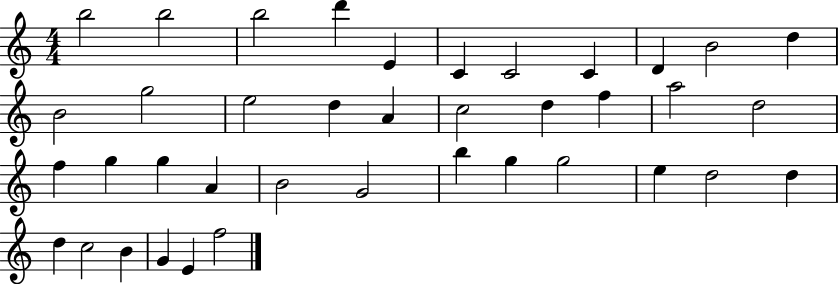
{
  \clef treble
  \numericTimeSignature
  \time 4/4
  \key c \major
  b''2 b''2 | b''2 d'''4 e'4 | c'4 c'2 c'4 | d'4 b'2 d''4 | \break b'2 g''2 | e''2 d''4 a'4 | c''2 d''4 f''4 | a''2 d''2 | \break f''4 g''4 g''4 a'4 | b'2 g'2 | b''4 g''4 g''2 | e''4 d''2 d''4 | \break d''4 c''2 b'4 | g'4 e'4 f''2 | \bar "|."
}